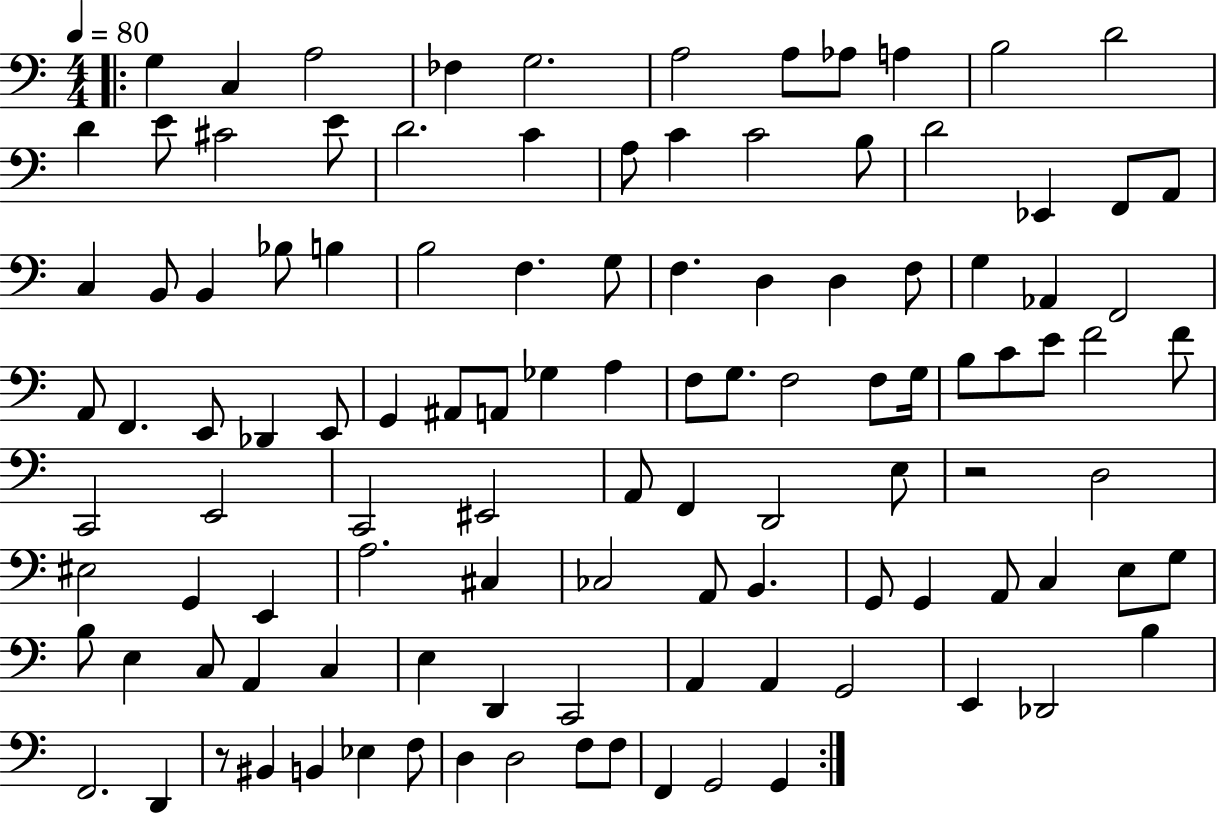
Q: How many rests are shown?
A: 2